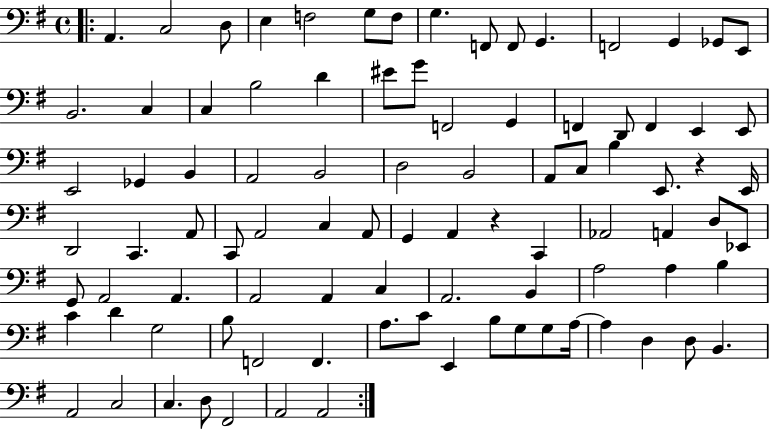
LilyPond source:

{
  \clef bass
  \time 4/4
  \defaultTimeSignature
  \key g \major
  \repeat volta 2 { \bar ".|:" a,4. c2 d8 | e4 f2 g8 f8 | g4. f,8 f,8 g,4. | f,2 g,4 ges,8 e,8 | \break b,2. c4 | c4 b2 d'4 | eis'8 g'8 f,2 g,4 | f,4 d,8 f,4 e,4 e,8 | \break e,2 ges,4 b,4 | a,2 b,2 | d2 b,2 | a,8 c8 b4 e,8. r4 e,16 | \break d,2 c,4. a,8 | c,8 a,2 c4 a,8 | g,4 a,4 r4 c,4 | aes,2 a,4 d8 ees,8 | \break g,8 a,2 a,4. | a,2 a,4 c4 | a,2. b,4 | a2 a4 b4 | \break c'4 d'4 g2 | b8 f,2 f,4. | a8. c'8 e,4 b8 g8 g8 a16~ | a4 d4 d8 b,4. | \break a,2 c2 | c4. d8 fis,2 | a,2 a,2 | }
}